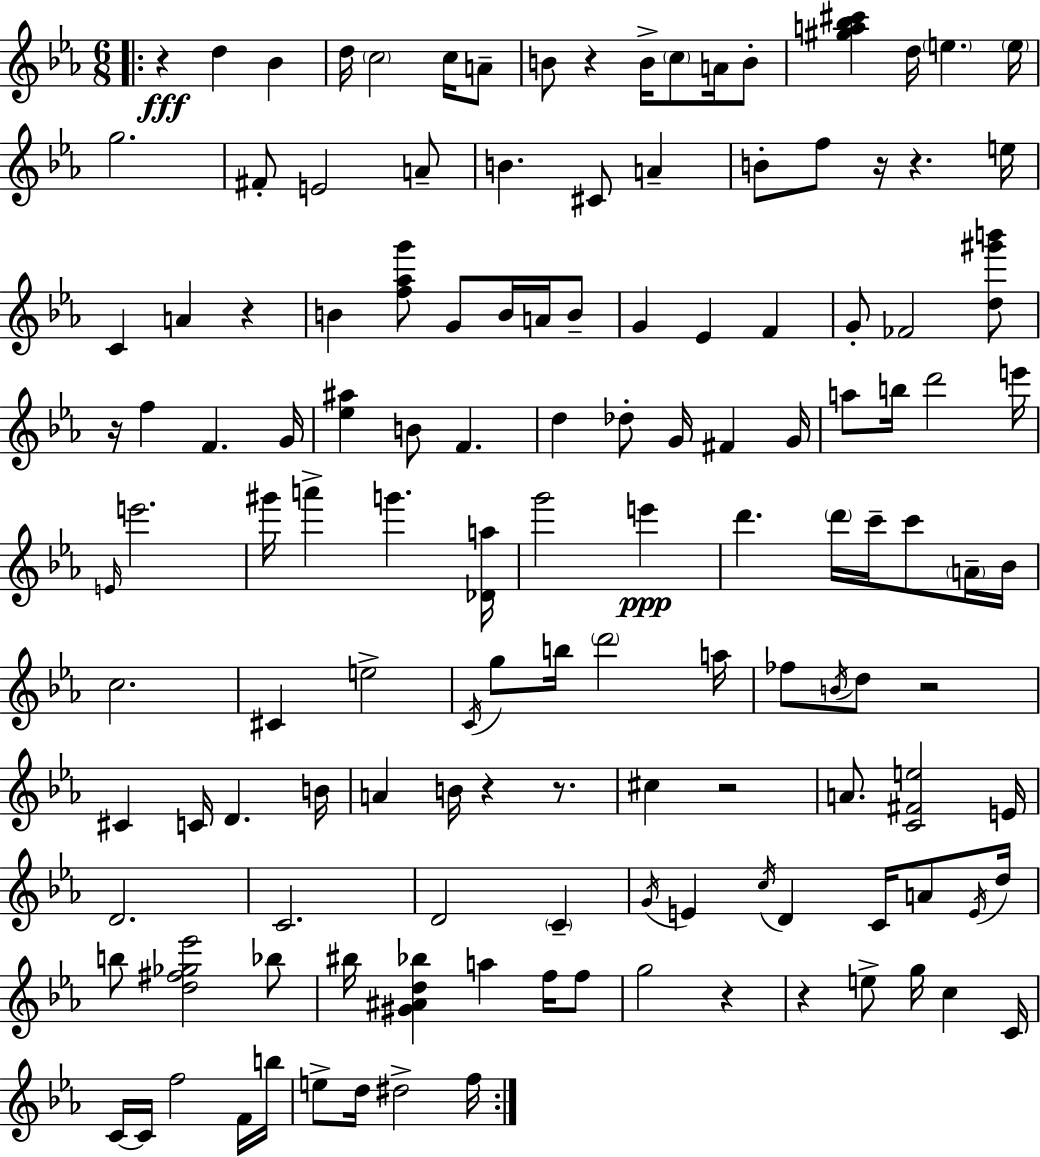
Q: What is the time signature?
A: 6/8